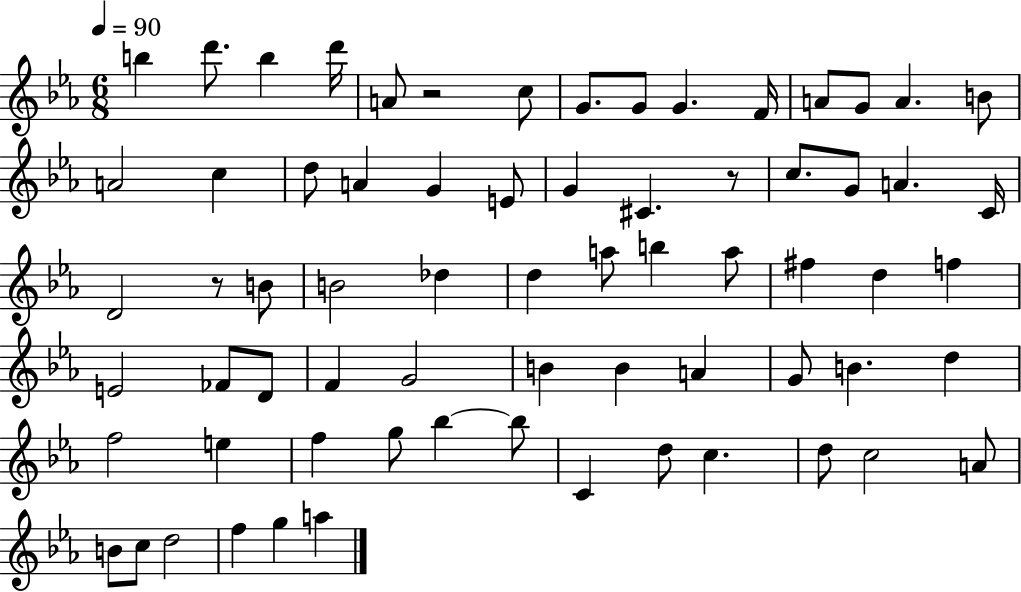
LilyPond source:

{
  \clef treble
  \numericTimeSignature
  \time 6/8
  \key ees \major
  \tempo 4 = 90
  b''4 d'''8. b''4 d'''16 | a'8 r2 c''8 | g'8. g'8 g'4. f'16 | a'8 g'8 a'4. b'8 | \break a'2 c''4 | d''8 a'4 g'4 e'8 | g'4 cis'4. r8 | c''8. g'8 a'4. c'16 | \break d'2 r8 b'8 | b'2 des''4 | d''4 a''8 b''4 a''8 | fis''4 d''4 f''4 | \break e'2 fes'8 d'8 | f'4 g'2 | b'4 b'4 a'4 | g'8 b'4. d''4 | \break f''2 e''4 | f''4 g''8 bes''4~ bes''8 | c'4 d''8 c''4. | d''8 c''2 a'8 | \break b'8 c''8 d''2 | f''4 g''4 a''4 | \bar "|."
}